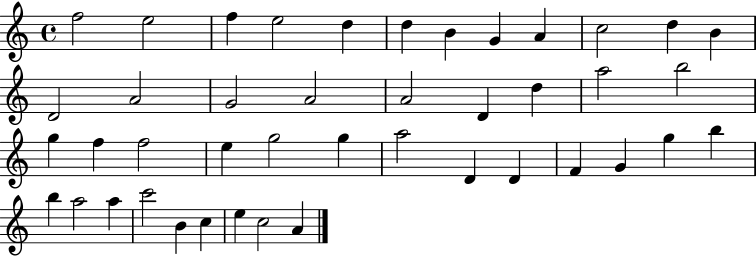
{
  \clef treble
  \time 4/4
  \defaultTimeSignature
  \key c \major
  f''2 e''2 | f''4 e''2 d''4 | d''4 b'4 g'4 a'4 | c''2 d''4 b'4 | \break d'2 a'2 | g'2 a'2 | a'2 d'4 d''4 | a''2 b''2 | \break g''4 f''4 f''2 | e''4 g''2 g''4 | a''2 d'4 d'4 | f'4 g'4 g''4 b''4 | \break b''4 a''2 a''4 | c'''2 b'4 c''4 | e''4 c''2 a'4 | \bar "|."
}